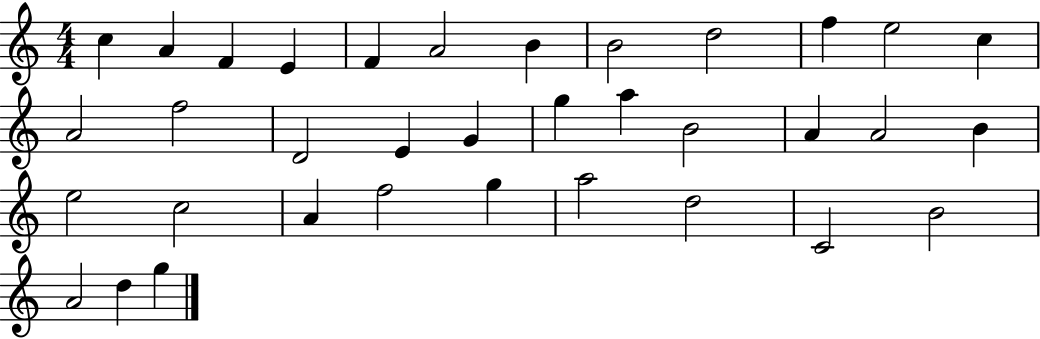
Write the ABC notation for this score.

X:1
T:
M:4/4
L:1/8
K:C
c2 A2 F2 E2 | F2 A4 B2 | B4 d4 | f2 e4 c2 |
A4 f4 | D4 E2 G2 | g2 a2 B4 | A2 A4 B2 |
e4 c4 | A2 f4 g2 | a4 d4 | C4 B4 |
A4 d2 g2 |]